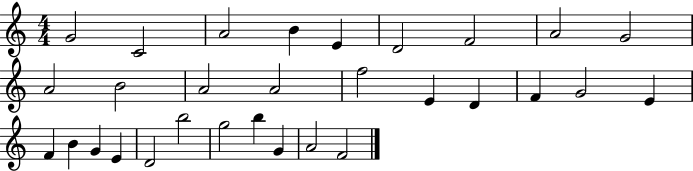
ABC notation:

X:1
T:
M:4/4
L:1/8
K:C
G4 C4 | A4 B2 E2 | D4 F4 | A4 G4 |
A4 B4 | A4 A4 | f4 E2 D2 | F2 G4 E2 |
F2 B2 G2 E2 | D4 b4 | g4 b2 G2 | A4 F4 |]